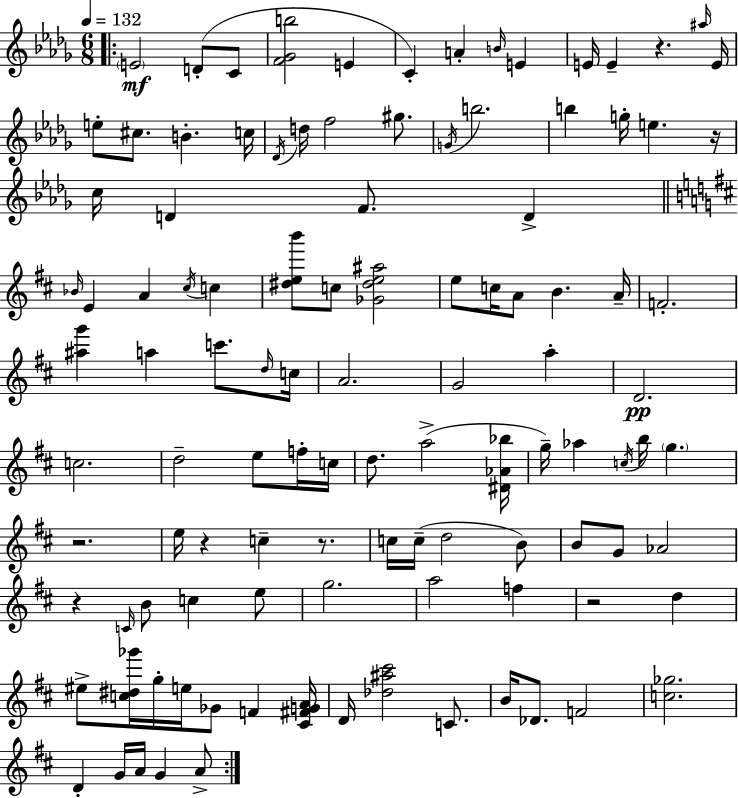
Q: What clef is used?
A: treble